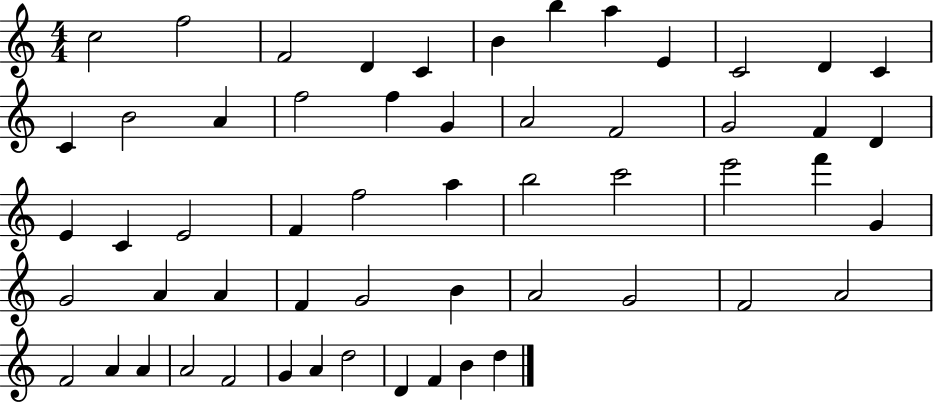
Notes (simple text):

C5/h F5/h F4/h D4/q C4/q B4/q B5/q A5/q E4/q C4/h D4/q C4/q C4/q B4/h A4/q F5/h F5/q G4/q A4/h F4/h G4/h F4/q D4/q E4/q C4/q E4/h F4/q F5/h A5/q B5/h C6/h E6/h F6/q G4/q G4/h A4/q A4/q F4/q G4/h B4/q A4/h G4/h F4/h A4/h F4/h A4/q A4/q A4/h F4/h G4/q A4/q D5/h D4/q F4/q B4/q D5/q